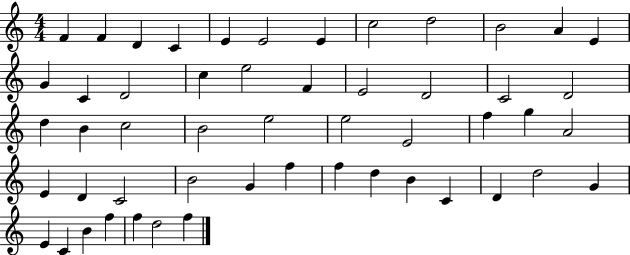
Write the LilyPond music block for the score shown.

{
  \clef treble
  \numericTimeSignature
  \time 4/4
  \key c \major
  f'4 f'4 d'4 c'4 | e'4 e'2 e'4 | c''2 d''2 | b'2 a'4 e'4 | \break g'4 c'4 d'2 | c''4 e''2 f'4 | e'2 d'2 | c'2 d'2 | \break d''4 b'4 c''2 | b'2 e''2 | e''2 e'2 | f''4 g''4 a'2 | \break e'4 d'4 c'2 | b'2 g'4 f''4 | f''4 d''4 b'4 c'4 | d'4 d''2 g'4 | \break e'4 c'4 b'4 f''4 | f''4 d''2 f''4 | \bar "|."
}